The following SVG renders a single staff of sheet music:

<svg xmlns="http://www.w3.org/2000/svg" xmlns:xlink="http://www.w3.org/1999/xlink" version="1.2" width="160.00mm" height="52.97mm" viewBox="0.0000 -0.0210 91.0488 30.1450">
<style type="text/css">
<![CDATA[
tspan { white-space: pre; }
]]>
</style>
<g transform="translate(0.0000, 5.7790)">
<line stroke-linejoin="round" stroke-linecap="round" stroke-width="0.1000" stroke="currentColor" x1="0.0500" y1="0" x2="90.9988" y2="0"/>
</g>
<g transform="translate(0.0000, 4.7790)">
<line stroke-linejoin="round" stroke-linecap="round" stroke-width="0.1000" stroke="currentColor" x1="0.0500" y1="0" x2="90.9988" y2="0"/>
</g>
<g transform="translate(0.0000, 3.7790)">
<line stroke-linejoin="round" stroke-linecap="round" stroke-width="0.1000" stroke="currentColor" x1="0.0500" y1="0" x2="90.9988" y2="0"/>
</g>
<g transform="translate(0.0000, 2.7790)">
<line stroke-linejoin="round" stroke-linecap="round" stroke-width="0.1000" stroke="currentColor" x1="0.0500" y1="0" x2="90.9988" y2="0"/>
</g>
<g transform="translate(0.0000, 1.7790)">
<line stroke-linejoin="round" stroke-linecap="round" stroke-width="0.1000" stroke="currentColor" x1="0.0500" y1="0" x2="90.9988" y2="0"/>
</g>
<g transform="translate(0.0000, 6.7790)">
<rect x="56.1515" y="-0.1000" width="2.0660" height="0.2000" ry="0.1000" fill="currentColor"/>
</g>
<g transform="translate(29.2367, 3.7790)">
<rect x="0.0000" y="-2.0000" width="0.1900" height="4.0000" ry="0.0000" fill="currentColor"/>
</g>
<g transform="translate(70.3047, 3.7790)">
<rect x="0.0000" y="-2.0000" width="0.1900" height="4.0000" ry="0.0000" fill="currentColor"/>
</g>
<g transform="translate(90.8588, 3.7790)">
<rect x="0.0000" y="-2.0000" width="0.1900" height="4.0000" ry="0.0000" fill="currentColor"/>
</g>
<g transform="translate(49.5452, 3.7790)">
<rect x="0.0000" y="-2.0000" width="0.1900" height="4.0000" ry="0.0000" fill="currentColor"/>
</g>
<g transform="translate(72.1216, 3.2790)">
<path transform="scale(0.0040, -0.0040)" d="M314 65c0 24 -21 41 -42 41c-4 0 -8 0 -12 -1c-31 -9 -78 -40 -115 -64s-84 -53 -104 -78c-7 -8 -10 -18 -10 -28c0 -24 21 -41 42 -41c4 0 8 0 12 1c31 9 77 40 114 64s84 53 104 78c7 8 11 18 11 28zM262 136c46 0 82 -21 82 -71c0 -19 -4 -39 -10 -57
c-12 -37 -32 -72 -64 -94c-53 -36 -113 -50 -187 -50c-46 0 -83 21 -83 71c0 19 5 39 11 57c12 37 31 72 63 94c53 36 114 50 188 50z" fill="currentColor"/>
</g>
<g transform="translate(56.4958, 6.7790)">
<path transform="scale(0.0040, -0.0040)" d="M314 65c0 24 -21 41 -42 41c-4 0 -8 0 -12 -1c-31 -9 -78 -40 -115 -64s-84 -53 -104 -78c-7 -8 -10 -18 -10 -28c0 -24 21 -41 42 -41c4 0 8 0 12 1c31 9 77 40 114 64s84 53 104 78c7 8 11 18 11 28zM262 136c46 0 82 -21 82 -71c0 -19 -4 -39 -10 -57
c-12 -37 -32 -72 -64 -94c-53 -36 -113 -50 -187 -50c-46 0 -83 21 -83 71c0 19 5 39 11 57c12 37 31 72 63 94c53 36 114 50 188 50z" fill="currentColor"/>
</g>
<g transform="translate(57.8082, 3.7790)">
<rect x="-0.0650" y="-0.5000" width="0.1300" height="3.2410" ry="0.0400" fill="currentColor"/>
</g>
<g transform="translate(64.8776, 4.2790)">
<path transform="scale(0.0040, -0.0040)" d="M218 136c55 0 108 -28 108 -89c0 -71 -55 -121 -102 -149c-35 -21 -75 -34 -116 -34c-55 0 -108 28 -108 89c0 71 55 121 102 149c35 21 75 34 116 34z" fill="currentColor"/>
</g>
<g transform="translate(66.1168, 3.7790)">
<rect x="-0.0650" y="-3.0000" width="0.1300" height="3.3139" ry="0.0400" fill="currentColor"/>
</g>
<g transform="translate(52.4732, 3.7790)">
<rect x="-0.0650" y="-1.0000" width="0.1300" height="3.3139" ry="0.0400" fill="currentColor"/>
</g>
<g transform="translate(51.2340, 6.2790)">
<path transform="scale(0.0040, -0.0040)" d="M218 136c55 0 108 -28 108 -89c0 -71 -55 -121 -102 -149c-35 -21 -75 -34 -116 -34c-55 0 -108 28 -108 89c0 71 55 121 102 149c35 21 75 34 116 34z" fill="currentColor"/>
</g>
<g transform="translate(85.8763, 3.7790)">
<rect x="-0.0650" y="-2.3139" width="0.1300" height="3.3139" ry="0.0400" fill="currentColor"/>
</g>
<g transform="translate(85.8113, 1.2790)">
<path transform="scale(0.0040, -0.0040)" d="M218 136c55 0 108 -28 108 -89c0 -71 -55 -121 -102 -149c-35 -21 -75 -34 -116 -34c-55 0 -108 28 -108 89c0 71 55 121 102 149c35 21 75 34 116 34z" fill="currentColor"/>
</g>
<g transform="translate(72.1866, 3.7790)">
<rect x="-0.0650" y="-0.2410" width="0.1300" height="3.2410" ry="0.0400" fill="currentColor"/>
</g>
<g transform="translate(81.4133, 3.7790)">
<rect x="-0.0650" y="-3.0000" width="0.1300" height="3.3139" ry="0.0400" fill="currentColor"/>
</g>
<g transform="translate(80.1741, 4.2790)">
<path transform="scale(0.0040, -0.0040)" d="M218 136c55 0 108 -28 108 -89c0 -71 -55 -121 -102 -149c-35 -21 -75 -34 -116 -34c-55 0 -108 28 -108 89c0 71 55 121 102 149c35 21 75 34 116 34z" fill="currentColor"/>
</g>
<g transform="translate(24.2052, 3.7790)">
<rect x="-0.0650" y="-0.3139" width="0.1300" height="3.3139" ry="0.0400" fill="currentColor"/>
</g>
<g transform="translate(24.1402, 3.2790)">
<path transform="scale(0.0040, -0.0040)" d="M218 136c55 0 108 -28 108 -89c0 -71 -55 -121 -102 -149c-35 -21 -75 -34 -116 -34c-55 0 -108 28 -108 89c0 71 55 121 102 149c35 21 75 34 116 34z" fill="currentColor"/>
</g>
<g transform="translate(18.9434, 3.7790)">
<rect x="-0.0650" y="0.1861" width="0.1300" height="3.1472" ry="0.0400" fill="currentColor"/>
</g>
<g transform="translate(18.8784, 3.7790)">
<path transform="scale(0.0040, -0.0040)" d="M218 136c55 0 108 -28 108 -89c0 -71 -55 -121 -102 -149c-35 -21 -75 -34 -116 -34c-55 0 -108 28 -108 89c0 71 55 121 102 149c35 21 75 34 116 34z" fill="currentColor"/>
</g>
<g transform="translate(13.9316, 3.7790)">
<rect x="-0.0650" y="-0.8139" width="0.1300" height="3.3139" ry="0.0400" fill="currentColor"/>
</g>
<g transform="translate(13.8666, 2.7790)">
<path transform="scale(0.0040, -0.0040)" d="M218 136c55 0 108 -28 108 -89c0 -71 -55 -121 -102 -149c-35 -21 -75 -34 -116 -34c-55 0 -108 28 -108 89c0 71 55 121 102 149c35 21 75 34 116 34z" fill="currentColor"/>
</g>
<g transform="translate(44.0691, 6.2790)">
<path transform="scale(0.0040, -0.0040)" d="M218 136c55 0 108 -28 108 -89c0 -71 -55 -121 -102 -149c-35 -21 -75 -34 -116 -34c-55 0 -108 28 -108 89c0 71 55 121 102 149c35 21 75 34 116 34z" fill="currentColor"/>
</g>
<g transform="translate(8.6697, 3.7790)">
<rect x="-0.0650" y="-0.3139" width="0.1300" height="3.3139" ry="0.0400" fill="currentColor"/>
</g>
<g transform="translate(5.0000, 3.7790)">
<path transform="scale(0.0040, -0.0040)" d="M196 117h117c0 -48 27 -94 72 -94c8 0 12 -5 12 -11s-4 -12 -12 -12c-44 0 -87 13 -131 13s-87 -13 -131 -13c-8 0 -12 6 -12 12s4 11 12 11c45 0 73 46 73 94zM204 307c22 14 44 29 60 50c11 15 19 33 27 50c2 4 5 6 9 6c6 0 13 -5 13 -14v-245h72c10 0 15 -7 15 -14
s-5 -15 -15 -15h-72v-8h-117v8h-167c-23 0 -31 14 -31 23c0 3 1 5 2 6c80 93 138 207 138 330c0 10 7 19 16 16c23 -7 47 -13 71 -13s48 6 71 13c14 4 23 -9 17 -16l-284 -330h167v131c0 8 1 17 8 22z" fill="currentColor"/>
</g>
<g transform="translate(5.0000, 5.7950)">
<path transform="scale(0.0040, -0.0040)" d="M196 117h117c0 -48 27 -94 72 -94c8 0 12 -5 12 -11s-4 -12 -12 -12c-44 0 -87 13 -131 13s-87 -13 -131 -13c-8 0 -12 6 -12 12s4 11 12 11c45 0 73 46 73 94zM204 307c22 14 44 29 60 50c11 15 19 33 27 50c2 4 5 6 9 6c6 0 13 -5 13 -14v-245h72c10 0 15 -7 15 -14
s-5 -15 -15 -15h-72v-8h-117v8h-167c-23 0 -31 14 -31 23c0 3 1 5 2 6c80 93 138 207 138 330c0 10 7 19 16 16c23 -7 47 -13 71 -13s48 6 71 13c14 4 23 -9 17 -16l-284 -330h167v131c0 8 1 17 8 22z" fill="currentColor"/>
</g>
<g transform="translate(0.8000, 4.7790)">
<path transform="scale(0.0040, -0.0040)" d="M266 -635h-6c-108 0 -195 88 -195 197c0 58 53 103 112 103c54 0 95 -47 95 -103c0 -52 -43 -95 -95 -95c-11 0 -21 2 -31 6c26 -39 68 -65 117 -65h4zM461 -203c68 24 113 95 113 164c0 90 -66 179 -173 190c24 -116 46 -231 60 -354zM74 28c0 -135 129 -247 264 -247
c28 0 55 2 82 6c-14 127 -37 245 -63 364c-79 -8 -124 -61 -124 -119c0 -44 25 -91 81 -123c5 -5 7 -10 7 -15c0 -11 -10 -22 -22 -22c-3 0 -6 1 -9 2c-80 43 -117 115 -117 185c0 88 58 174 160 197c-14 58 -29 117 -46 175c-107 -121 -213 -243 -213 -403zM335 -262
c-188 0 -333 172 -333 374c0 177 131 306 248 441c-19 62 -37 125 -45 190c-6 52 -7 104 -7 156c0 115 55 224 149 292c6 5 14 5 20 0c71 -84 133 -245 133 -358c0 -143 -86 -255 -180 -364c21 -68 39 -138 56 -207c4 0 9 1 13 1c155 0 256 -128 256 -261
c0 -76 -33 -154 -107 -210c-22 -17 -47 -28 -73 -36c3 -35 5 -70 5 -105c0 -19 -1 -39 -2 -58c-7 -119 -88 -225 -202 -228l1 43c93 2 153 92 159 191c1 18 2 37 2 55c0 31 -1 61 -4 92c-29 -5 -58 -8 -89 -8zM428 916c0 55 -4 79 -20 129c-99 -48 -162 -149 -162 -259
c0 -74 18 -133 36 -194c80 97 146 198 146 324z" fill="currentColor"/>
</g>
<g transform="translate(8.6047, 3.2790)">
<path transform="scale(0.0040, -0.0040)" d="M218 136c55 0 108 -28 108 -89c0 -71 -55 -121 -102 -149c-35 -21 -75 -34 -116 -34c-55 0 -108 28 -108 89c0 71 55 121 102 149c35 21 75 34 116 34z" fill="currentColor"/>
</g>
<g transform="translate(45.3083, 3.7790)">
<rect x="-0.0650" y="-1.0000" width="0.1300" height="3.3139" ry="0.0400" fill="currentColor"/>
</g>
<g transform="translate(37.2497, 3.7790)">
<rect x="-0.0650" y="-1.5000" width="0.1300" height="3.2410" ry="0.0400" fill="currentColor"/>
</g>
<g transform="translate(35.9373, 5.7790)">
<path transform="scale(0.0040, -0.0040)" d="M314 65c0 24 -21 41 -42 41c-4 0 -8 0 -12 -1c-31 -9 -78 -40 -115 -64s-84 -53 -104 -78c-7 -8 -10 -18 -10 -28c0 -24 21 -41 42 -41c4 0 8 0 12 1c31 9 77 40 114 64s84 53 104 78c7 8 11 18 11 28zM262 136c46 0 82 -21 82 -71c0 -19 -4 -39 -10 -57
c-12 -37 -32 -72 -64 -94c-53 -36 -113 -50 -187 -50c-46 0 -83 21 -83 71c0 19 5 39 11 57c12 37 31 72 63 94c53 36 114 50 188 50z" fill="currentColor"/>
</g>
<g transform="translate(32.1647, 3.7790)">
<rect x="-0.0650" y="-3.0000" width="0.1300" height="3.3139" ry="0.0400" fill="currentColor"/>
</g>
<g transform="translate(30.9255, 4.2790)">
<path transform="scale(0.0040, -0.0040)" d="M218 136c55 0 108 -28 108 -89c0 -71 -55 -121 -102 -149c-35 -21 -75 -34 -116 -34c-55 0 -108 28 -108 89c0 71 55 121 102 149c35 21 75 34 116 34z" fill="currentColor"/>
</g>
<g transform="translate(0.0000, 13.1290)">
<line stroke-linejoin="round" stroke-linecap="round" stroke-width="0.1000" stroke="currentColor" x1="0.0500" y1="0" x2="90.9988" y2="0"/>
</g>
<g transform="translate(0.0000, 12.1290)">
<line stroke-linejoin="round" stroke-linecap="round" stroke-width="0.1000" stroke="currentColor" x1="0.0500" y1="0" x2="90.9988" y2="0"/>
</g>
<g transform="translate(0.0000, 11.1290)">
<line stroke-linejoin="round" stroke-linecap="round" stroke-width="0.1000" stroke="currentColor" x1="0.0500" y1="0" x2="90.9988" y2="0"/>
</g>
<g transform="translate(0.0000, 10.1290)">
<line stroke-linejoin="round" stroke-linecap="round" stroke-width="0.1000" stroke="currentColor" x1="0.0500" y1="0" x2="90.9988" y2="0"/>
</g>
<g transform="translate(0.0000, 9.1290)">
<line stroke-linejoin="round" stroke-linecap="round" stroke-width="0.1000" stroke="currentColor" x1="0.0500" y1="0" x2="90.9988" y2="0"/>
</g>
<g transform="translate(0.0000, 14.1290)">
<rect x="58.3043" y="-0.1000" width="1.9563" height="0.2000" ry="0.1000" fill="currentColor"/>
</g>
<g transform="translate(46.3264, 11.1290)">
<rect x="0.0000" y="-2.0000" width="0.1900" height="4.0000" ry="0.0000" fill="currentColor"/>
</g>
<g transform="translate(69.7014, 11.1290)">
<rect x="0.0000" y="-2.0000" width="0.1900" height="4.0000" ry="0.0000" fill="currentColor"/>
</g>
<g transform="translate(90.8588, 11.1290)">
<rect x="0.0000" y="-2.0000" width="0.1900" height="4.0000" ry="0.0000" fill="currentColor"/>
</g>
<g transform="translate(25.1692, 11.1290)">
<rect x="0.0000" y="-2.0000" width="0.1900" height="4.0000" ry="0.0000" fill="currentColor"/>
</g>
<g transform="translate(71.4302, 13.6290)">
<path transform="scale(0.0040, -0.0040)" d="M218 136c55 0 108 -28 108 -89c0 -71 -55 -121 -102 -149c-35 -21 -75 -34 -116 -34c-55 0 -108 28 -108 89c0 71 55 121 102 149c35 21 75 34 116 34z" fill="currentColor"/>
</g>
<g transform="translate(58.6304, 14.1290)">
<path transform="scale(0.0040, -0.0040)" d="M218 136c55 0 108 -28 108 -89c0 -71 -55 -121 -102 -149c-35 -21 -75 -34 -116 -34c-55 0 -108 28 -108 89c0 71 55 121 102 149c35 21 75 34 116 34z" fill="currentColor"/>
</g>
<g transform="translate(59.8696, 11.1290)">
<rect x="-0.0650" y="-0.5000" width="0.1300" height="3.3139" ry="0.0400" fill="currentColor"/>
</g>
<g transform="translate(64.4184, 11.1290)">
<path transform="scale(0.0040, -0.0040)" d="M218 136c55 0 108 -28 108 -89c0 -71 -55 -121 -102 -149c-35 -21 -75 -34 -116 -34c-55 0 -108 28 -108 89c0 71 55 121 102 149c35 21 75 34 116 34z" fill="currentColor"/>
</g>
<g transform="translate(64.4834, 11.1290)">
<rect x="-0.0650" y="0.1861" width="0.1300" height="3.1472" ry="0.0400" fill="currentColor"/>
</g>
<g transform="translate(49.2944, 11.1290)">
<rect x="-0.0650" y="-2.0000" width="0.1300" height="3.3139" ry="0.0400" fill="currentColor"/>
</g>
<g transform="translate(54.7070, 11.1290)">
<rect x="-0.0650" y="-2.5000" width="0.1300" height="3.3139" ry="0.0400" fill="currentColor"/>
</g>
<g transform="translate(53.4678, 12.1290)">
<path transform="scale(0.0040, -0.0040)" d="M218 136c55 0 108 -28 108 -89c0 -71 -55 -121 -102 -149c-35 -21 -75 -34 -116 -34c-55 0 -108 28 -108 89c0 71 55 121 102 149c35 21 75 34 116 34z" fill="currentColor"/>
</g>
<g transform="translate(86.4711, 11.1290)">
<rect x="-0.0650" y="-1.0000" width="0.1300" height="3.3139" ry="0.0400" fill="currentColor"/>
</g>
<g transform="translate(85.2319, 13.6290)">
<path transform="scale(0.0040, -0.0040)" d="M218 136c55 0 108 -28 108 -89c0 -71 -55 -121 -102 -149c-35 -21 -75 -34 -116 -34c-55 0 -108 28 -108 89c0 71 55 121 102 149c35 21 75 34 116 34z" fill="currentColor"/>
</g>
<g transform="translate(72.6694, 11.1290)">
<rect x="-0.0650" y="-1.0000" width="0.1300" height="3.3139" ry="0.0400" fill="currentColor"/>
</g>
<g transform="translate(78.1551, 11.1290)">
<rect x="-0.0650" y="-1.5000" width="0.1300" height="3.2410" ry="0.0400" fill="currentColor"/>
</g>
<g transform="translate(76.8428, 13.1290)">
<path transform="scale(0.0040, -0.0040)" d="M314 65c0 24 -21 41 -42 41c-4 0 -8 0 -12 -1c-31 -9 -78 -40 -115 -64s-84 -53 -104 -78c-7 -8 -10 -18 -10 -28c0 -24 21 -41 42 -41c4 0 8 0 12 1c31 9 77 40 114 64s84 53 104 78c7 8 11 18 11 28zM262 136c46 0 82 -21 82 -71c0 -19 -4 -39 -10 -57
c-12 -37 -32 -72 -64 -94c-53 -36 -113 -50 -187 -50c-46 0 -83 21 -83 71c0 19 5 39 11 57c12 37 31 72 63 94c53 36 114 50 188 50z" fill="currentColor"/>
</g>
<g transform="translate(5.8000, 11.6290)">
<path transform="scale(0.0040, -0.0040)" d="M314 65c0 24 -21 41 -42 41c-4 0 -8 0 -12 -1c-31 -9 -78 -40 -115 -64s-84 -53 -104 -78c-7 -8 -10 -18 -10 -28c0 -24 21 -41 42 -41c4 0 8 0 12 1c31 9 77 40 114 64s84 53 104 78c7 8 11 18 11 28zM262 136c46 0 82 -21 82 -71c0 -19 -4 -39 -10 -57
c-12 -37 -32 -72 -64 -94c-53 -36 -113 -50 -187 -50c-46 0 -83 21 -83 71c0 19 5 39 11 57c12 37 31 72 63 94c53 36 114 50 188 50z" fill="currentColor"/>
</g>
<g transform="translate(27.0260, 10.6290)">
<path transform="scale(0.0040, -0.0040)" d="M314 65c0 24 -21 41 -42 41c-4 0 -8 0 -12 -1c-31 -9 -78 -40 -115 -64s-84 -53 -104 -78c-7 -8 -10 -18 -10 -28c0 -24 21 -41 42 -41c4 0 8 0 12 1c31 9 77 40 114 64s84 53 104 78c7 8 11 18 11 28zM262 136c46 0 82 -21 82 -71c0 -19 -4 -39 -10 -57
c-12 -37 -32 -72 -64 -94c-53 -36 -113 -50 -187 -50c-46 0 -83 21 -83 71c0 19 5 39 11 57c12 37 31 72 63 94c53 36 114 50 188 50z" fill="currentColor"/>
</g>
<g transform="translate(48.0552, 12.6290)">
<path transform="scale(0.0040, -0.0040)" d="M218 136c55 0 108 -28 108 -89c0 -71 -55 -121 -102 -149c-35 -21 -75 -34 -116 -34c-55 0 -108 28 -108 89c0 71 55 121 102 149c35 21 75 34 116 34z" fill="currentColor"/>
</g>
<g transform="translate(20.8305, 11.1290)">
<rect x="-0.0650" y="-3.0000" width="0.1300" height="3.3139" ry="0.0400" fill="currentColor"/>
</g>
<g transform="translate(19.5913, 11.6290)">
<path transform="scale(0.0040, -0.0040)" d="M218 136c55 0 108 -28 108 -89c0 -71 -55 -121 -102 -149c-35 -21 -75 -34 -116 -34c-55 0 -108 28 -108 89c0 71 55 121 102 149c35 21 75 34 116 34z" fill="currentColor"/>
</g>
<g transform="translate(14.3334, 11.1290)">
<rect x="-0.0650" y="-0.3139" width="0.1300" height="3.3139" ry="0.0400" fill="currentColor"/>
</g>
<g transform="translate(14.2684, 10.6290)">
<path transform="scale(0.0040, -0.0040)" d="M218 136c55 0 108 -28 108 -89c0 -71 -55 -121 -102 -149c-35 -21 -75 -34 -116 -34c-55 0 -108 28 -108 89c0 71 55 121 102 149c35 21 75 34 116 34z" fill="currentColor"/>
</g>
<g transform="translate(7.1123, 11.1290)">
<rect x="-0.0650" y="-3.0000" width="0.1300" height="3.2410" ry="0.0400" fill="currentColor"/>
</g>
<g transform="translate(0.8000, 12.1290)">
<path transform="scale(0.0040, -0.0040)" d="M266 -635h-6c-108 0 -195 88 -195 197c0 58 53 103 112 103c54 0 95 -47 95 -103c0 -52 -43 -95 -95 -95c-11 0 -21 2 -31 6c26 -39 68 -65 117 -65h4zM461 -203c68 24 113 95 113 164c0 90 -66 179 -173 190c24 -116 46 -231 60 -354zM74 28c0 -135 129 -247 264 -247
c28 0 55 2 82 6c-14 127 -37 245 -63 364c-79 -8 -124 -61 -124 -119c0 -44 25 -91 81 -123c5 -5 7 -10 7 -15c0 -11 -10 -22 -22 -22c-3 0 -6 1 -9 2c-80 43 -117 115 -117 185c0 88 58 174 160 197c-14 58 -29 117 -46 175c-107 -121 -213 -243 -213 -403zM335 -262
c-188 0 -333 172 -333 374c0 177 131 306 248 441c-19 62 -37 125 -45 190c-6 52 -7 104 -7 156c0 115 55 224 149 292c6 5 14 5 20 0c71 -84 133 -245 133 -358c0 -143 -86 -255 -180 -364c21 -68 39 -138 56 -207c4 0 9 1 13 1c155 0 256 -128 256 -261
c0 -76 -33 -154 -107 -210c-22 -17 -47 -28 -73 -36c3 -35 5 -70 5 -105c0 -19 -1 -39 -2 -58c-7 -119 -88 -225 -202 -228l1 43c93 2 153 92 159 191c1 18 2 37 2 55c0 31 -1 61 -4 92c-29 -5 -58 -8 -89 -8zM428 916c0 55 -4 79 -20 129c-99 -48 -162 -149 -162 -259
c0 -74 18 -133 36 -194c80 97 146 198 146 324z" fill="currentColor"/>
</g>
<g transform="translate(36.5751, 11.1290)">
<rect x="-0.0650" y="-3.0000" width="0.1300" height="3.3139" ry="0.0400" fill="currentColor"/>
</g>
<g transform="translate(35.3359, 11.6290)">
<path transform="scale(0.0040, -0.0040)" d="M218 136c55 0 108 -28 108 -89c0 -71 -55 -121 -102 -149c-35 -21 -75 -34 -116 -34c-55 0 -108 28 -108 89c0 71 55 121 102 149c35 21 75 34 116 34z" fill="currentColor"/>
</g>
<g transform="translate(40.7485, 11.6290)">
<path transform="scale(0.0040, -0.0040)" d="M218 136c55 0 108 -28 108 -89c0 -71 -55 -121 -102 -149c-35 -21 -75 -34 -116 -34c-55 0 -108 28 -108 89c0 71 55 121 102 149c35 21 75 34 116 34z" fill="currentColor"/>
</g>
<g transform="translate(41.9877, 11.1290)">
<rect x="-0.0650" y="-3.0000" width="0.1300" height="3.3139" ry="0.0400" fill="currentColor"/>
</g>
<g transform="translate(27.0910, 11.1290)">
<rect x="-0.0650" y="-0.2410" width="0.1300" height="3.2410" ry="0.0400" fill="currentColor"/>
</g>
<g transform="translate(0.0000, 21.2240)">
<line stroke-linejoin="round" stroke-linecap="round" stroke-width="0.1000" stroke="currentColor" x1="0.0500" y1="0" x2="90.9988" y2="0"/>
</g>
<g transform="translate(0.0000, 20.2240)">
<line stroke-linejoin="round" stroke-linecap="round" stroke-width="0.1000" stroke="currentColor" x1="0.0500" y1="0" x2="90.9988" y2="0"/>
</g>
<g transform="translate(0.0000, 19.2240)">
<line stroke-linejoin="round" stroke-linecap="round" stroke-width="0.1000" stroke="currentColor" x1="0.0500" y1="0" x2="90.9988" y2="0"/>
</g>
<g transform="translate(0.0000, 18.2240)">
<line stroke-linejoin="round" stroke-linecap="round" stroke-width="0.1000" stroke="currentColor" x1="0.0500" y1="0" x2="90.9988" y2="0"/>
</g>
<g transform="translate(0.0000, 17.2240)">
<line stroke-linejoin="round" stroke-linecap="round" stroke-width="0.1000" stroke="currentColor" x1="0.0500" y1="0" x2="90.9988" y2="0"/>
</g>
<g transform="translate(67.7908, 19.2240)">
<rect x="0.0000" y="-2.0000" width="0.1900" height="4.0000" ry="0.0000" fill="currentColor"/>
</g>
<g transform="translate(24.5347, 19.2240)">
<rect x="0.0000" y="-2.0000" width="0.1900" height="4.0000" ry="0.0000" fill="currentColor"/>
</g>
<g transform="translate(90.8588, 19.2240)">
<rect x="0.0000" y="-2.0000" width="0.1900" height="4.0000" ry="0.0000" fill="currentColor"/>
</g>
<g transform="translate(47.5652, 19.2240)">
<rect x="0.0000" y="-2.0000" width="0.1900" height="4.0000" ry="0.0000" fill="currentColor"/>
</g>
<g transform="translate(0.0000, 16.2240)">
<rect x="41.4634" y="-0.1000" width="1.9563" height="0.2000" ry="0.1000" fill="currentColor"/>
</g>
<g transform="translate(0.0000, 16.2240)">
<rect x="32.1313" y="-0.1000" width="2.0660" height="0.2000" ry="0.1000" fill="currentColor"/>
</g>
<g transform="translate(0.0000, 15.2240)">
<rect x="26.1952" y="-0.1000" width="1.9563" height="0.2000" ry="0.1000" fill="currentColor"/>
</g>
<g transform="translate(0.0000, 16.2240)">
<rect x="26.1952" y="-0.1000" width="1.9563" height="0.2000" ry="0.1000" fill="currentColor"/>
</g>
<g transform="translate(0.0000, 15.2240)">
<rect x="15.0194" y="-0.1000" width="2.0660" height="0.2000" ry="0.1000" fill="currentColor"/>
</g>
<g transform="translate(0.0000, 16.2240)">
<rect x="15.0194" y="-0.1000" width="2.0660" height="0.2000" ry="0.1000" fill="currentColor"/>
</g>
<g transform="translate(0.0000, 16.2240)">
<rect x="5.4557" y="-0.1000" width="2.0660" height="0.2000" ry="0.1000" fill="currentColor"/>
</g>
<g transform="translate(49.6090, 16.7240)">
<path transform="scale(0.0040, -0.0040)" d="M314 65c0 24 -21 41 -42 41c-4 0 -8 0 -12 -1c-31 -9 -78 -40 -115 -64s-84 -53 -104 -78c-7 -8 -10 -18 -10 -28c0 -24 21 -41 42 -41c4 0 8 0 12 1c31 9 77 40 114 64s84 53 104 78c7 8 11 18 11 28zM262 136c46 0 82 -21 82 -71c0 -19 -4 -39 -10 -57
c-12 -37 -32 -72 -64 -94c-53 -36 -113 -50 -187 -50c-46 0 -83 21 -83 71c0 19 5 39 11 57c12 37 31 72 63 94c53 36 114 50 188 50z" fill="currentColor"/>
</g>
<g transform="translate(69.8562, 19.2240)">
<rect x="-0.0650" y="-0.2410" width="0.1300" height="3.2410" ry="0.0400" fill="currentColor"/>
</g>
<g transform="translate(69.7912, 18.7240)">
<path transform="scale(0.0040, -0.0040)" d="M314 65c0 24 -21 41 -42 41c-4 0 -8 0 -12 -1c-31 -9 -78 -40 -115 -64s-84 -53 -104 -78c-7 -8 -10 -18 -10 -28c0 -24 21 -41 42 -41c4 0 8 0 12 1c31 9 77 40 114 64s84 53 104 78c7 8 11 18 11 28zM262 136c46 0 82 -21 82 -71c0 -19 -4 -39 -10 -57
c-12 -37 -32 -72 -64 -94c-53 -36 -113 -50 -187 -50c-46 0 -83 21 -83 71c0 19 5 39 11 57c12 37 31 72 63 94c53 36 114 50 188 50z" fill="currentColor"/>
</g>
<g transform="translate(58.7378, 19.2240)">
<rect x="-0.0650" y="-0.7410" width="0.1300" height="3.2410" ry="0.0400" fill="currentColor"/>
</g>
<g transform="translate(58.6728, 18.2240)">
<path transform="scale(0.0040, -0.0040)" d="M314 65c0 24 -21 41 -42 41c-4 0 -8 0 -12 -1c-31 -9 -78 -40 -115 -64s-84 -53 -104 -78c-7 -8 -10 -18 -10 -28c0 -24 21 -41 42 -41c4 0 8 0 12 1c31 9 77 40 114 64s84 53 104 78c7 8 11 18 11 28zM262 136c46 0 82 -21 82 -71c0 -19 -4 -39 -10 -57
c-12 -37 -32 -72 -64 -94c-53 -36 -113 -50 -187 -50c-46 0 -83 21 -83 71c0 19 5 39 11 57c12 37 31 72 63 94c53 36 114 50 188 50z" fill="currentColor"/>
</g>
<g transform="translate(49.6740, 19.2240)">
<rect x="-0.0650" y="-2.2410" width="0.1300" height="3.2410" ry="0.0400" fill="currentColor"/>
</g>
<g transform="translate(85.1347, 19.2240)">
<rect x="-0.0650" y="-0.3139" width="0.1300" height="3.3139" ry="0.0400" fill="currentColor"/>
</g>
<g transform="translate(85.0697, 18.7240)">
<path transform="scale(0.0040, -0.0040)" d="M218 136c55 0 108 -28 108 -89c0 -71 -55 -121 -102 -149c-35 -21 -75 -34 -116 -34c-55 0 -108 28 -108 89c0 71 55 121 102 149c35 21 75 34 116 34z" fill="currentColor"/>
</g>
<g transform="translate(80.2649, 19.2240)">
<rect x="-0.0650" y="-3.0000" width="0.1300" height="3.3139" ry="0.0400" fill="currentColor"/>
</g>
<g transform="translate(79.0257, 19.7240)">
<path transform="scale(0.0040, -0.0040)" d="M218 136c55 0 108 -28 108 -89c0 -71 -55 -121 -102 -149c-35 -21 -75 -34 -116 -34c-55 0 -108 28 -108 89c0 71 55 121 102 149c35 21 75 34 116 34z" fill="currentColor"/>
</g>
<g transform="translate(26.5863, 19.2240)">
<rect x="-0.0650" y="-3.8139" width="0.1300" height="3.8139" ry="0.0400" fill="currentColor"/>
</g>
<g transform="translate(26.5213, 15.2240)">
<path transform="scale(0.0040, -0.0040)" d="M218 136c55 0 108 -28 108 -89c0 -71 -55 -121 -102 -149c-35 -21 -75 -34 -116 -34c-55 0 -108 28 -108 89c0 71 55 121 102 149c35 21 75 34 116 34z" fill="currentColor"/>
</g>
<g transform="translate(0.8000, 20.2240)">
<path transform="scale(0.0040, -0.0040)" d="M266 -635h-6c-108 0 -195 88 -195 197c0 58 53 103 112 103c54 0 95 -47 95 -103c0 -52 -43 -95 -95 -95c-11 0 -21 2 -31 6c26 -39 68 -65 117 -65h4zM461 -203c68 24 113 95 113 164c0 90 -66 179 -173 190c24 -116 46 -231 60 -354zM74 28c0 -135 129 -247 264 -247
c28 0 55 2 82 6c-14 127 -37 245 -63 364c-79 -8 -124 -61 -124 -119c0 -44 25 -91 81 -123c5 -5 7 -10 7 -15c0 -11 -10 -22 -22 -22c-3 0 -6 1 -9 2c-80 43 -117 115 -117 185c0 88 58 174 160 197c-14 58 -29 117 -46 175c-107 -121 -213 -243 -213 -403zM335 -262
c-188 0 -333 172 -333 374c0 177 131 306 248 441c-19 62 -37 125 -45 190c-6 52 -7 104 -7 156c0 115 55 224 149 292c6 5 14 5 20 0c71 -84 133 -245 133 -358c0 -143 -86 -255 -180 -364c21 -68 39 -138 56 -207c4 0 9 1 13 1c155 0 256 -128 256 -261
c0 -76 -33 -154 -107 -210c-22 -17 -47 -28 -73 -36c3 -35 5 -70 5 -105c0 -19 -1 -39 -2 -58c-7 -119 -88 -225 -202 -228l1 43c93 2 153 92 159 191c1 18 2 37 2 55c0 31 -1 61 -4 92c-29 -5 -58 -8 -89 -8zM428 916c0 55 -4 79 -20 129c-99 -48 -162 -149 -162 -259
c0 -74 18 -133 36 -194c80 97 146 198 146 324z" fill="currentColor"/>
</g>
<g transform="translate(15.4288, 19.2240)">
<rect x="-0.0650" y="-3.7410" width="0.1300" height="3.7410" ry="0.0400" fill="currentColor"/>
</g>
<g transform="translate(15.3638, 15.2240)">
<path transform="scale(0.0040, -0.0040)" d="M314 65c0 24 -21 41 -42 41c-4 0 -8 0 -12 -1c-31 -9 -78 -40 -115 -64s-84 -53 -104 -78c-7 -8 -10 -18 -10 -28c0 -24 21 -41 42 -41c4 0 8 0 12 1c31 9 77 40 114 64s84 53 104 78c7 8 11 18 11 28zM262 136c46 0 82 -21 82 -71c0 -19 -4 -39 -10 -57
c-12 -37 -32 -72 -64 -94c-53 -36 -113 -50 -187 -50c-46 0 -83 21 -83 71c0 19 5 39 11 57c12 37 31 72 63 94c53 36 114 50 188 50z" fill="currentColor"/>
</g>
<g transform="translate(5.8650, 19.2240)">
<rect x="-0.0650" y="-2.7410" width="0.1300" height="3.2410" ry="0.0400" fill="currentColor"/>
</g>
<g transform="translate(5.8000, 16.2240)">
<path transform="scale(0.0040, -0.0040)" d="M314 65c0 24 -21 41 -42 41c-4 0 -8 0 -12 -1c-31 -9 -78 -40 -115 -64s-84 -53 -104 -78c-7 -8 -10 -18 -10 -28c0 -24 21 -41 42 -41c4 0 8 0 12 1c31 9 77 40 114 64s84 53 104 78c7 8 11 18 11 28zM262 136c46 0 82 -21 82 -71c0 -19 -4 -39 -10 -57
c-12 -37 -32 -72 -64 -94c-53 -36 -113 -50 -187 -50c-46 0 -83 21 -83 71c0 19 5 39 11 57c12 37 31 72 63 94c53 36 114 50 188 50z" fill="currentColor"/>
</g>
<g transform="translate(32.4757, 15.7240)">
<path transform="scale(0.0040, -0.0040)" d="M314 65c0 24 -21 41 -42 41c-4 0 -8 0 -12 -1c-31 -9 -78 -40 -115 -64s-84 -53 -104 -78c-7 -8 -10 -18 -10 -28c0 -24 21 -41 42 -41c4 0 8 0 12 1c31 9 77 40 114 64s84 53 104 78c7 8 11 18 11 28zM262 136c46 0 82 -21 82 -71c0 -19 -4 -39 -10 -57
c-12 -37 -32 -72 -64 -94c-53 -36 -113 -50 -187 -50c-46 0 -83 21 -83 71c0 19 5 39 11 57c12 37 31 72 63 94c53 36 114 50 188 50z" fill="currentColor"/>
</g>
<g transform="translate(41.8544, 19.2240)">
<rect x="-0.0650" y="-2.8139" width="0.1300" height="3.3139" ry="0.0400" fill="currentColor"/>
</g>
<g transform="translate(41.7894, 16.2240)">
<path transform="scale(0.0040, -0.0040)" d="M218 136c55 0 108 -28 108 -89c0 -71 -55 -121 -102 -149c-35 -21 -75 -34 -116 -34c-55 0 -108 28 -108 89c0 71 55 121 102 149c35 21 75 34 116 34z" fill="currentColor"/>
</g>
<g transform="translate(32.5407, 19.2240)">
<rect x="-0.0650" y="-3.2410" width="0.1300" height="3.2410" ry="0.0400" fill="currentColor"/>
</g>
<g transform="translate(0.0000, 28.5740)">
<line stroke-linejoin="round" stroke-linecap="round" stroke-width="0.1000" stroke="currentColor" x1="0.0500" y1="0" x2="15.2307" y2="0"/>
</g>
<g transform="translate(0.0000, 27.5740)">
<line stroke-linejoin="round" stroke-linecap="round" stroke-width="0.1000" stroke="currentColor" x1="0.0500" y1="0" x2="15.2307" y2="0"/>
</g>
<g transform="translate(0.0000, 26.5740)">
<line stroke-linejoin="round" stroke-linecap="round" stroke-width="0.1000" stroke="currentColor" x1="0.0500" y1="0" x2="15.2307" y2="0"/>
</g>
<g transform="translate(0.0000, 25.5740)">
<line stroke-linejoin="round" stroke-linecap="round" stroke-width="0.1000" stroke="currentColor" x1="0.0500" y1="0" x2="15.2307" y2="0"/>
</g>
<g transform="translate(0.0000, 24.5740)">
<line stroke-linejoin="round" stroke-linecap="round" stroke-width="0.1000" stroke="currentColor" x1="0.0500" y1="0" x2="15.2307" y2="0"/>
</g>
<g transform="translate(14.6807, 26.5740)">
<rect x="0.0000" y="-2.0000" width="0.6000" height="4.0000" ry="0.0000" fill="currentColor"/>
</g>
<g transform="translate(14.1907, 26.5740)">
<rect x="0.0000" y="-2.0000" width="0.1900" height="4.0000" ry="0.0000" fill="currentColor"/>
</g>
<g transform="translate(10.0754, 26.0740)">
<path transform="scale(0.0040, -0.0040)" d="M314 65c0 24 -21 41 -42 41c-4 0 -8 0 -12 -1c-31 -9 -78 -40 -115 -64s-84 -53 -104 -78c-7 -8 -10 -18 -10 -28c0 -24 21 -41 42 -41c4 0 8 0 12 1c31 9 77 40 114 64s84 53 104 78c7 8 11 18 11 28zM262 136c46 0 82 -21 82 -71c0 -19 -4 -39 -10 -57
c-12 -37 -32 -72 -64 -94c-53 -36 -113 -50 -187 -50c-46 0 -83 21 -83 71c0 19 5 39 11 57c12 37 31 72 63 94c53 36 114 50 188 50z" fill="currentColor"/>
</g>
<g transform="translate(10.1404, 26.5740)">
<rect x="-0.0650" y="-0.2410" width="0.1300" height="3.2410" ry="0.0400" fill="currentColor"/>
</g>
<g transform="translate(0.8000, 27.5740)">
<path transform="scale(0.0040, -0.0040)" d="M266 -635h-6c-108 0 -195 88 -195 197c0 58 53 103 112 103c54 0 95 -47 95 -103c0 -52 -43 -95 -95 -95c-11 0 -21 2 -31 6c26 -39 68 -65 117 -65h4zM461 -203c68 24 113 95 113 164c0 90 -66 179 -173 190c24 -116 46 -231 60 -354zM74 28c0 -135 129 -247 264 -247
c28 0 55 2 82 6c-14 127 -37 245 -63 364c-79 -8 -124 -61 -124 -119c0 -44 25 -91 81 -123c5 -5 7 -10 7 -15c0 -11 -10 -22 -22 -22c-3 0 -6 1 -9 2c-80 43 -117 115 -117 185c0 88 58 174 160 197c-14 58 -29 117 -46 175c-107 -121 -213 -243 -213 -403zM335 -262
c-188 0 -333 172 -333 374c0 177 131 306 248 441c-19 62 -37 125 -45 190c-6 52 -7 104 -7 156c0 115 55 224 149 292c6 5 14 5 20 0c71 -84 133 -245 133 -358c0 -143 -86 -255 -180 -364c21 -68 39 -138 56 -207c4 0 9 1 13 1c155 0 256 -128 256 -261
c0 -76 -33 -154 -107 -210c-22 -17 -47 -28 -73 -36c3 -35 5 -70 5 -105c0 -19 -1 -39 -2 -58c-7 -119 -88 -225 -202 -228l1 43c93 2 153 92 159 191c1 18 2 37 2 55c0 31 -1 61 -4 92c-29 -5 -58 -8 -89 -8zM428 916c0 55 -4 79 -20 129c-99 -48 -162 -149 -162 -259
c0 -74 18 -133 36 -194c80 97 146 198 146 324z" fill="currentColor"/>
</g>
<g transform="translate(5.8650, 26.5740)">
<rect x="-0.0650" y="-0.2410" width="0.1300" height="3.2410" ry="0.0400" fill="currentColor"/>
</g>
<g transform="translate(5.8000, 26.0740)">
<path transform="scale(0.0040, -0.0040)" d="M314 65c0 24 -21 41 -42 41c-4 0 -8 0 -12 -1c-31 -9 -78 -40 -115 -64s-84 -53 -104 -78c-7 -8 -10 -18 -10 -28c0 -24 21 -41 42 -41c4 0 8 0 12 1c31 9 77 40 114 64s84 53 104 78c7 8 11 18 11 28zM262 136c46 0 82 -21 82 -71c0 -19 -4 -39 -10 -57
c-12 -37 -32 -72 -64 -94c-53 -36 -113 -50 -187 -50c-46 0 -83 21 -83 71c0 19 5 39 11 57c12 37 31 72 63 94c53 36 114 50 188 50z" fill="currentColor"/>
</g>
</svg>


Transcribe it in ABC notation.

X:1
T:
M:4/4
L:1/8
K:C
c2 d2 B2 c2 | A2 E4 D2 | D2 C4 A2 | c4 A2 g2 |
A4 c2 A2 | c4 A2 A2 | F2 G2 C2 B2 | D2 E4 D2 |
a4 c'4 | c'2 b4 a2 | g4 d4 | c4 A2 c2 |
c4 c4 |]